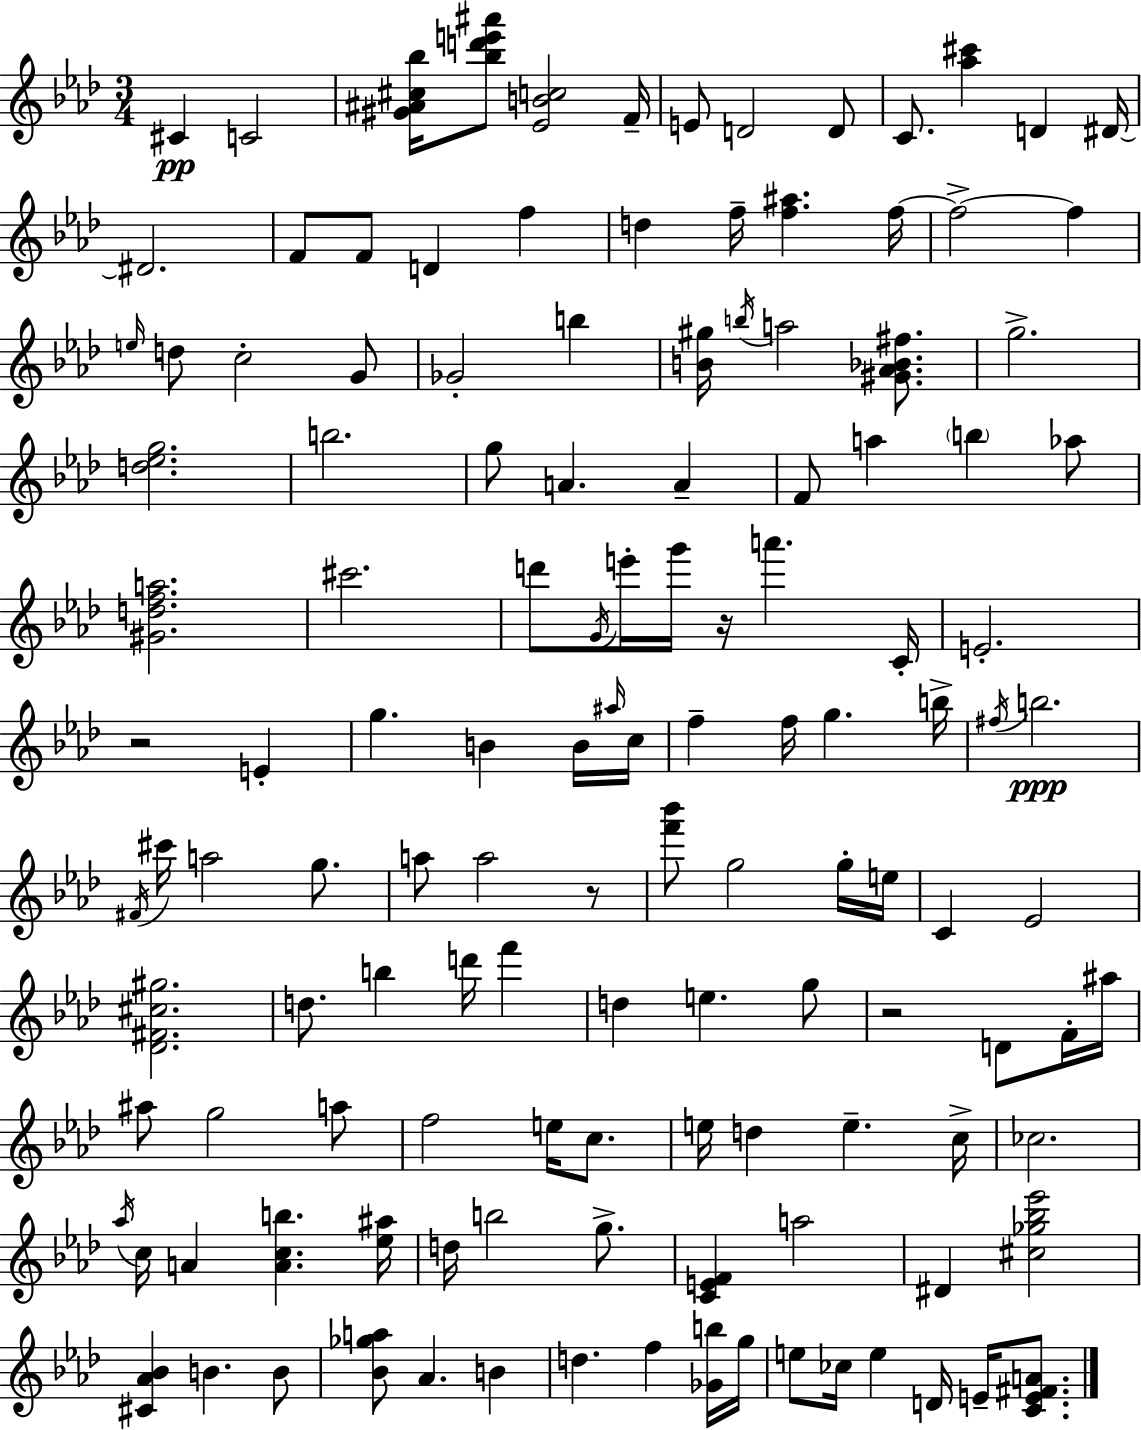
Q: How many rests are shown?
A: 4